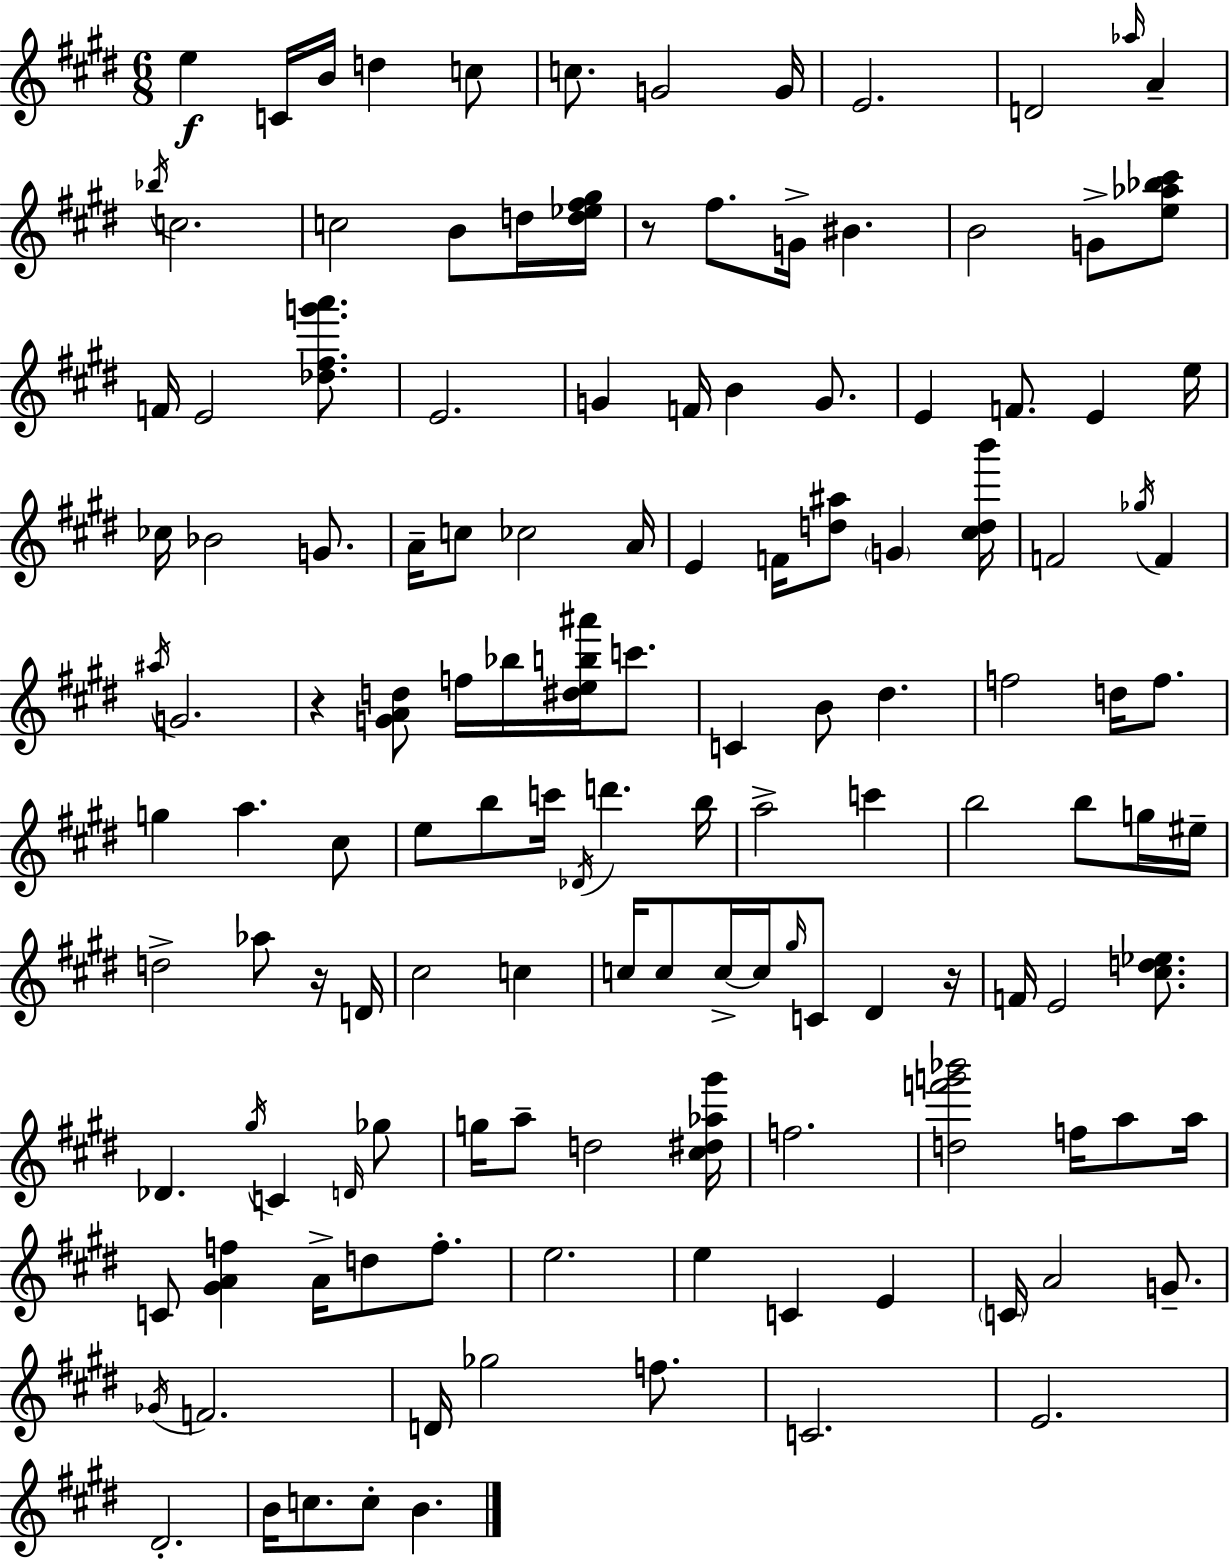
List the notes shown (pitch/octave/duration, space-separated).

E5/q C4/s B4/s D5/q C5/e C5/e. G4/h G4/s E4/h. D4/h {Ab5/s} A4/q {Bb5/s} C5/h. C5/h B4/e D5/s [D5,Eb5,F#5,G#5]/s R/e F#5/e. G4/s B#4/q. B4/h G4/e [E5,Ab5,Bb5,C#6]/e F4/s E4/h [Db5,F#5,G6,A6]/e. E4/h. G4/q F4/s B4/q G4/e. E4/q F4/e. E4/q E5/s Cb5/s Bb4/h G4/e. A4/s C5/e Cb5/h A4/s E4/q F4/s [D5,A#5]/e G4/q [C#5,D5,B6]/s F4/h {Gb5/s} F4/q {A#5/s} G4/h. R/q [G4,A4,D5]/e F5/s Bb5/s [D#5,E5,B5,A#6]/s C6/e. C4/q B4/e D#5/q. F5/h D5/s F5/e. G5/q A5/q. C#5/e E5/e B5/e C6/s {Db4/s} D6/q. B5/s A5/h C6/q B5/h B5/e G5/s E#5/s D5/h Ab5/e R/s D4/s C#5/h C5/q C5/s C5/e C5/s C5/s {G#5/s} C4/e D#4/q R/s F4/s E4/h [C#5,D5,Eb5]/e. Db4/q. {G#5/s} C4/q {D4/s} Gb5/e G5/s A5/e D5/h [C#5,D#5,Ab5,G#6]/s F5/h. [D5,F6,G6,Bb6]/h F5/s A5/e A5/s C4/e [G#4,A4,F5]/q A4/s D5/e F5/e. E5/h. E5/q C4/q E4/q C4/s A4/h G4/e. {Gb4/s} F4/h. D4/s Gb5/h F5/e. C4/h. E4/h. D#4/h. B4/s C5/e. C5/e B4/q.